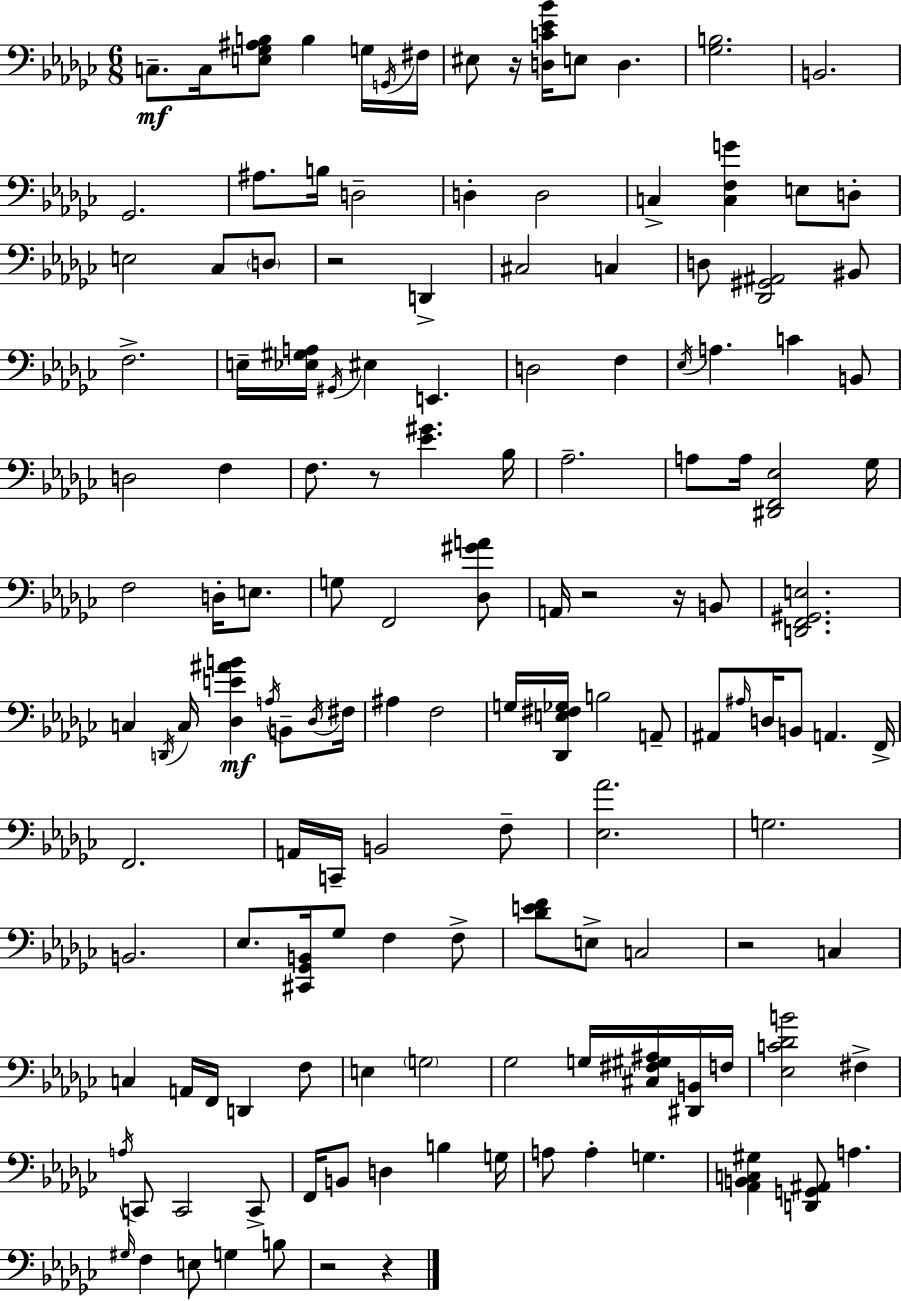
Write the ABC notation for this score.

X:1
T:
M:6/8
L:1/8
K:Ebm clef=bass
!mf!!tenuto!=C,3/2 =C,/2 [=E,G,^A,=B,] =B,2 =G,/2 {/=G,,/2} ^F,/2 | ^E, z/2 [=D,=C_EB]/2 =E, =D,3 | [G,=B,]6 | =B,,6 |
G,,6 | ^A,3/2 =B,/2 !tenuto!=D,4 | .=D,2 =D,4 | !accent!=C,2 [=C,F,=G]2 =E, .=D, |
=E,4 C, =D, | z4 !accent!=D,,2 | ^C,4 =C,2 | =D, [_D,,^G,,^A,,]4 ^B,, |
!accent!F,6 | !tenuto!=E,/2 [_E,^G,=A,]/2 {/^G,,/2} ^E,2 =E,,3 | =D,4 F,2 | {/E,/2} =A,3 =C2 =B,, |
=D,4 F,2 | F,3/2 z [E^G]3 B,/2 | !tenuto!A,6 | =A, =A,/2 [^D,,F,,E,]4 G,/2 |
F,4 .=D,/2 =E,3/2 | =G, F,,4 [D,^G=A] | =A,,/2 z4 z/2 =B,, | [=D,,F,,^G,,=E,]6 |
=C,2 {/=D,,/2} =C,/2 !mf![_D,=E^A=B]2 {/=A,/2} !tenuto!=B,, {/_D,/2} ^F,/2 | ^A,2 F,4 | =G,/2 [D,,=E,^F,_G,]/2 =B,4 !tenuto!=A,, | ^A,, {^A,/2} =D,/2 =B,, =A,,3 !accent!F,,/2 |
F,,6 | =A,,/2 !tenuto!=C,,/2 =B,,4 !tenuto!F, | [E,A]6 | =G,6 |
=B,,6 | E,3/2 [^C,,G,,=B,,]/2 G, F,2 !accent!F, | [D=EF] !accent!=E, =C,4 | z4 =C,2 |
=C,2 =A,,/2 F,,/2 =D,,2 F, | =E,2 =G,4 | G,4 =G,/2 [^C,^F,^G,^A,]/2 [^D,,=B,,]/2 =F,/2 | [E,=CD=B]4 !accent!^F,2 |
{/=A,/2} =C,, =C,,4 !accent!=C,, | F,,/2 =B,, =D,2 =B,2 =G,/2 | =A, .=A,2 =G,3 | [A,,=B,,=C,^G,]2 [=D,,=G,,^A,,] =A,3 |
{^G,/2} F,2 =E, =G,2 =B, | z4 z2 |]